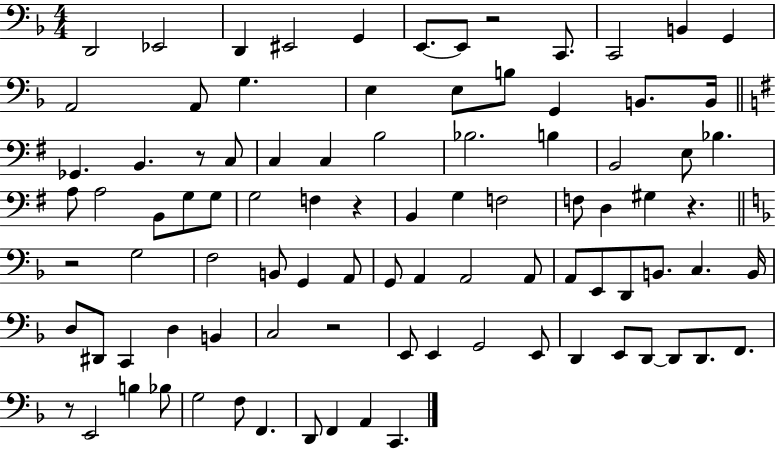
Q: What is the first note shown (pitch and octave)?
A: D2